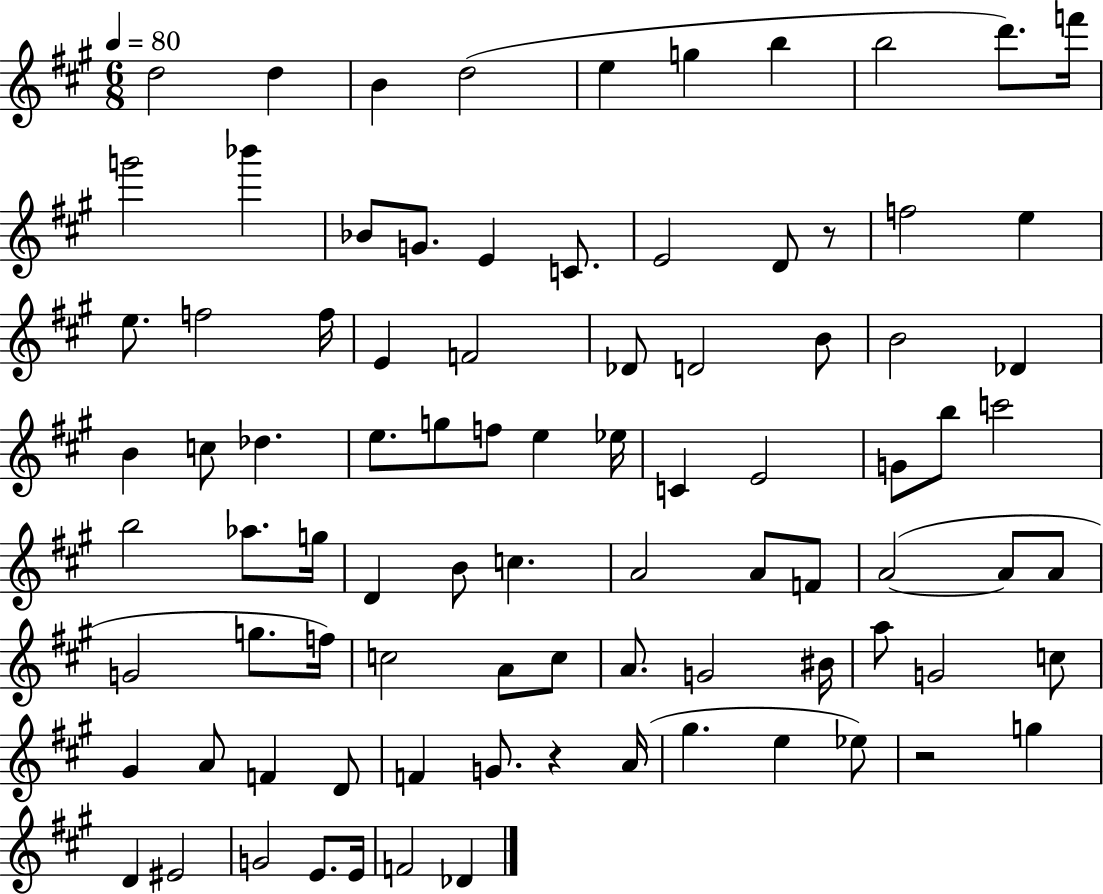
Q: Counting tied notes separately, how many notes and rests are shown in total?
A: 88